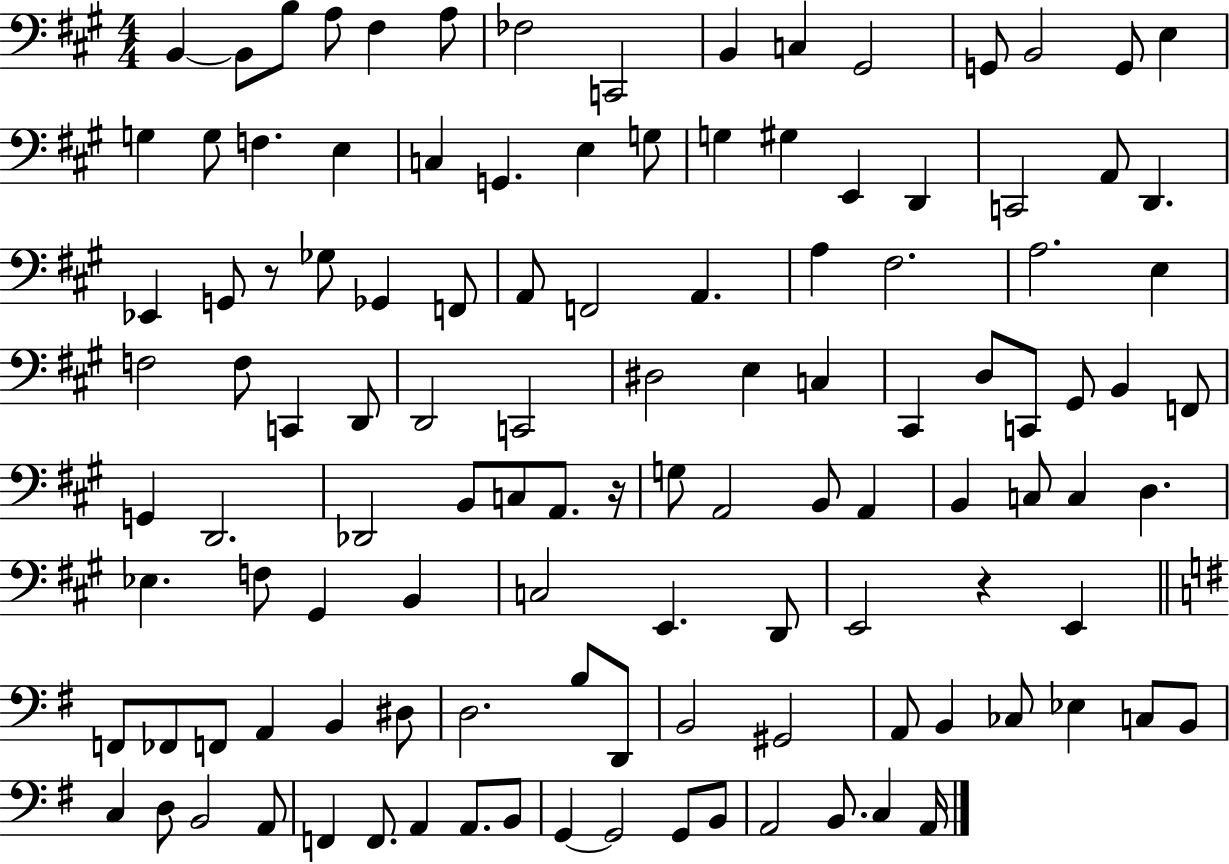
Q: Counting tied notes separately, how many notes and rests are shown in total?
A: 117